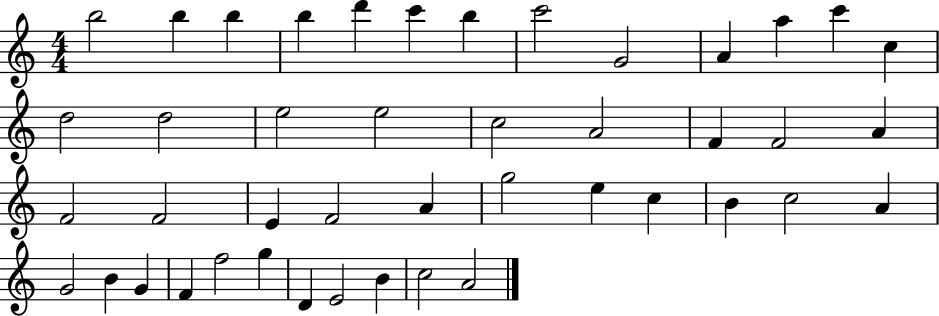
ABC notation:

X:1
T:
M:4/4
L:1/8
K:C
b4 b2 b2 | b2 d'2 c'2 b2 | c'4 G4 | A2 a2 c'2 c2 |
d4 d4 | e4 e4 | c4 A4 | F2 F4 A2 |
F4 F4 | E2 F4 A2 | g4 e2 c2 | B2 c4 A2 |
G4 B2 G2 | F2 f4 g2 | D2 E4 B2 | c4 A4 |]